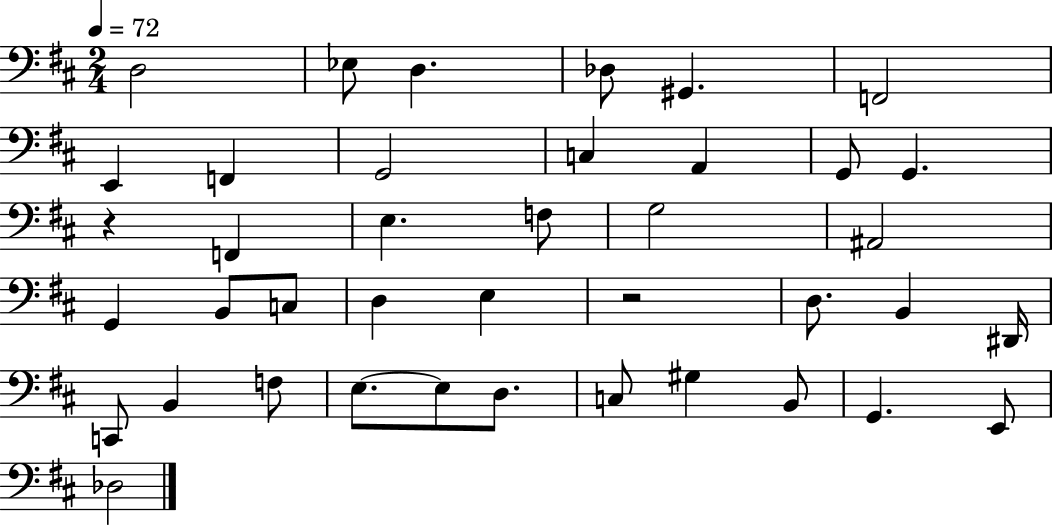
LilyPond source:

{
  \clef bass
  \numericTimeSignature
  \time 2/4
  \key d \major
  \tempo 4 = 72
  d2 | ees8 d4. | des8 gis,4. | f,2 | \break e,4 f,4 | g,2 | c4 a,4 | g,8 g,4. | \break r4 f,4 | e4. f8 | g2 | ais,2 | \break g,4 b,8 c8 | d4 e4 | r2 | d8. b,4 dis,16 | \break c,8 b,4 f8 | e8.~ e8 d8. | c8 gis4 b,8 | g,4. e,8 | \break des2 | \bar "|."
}